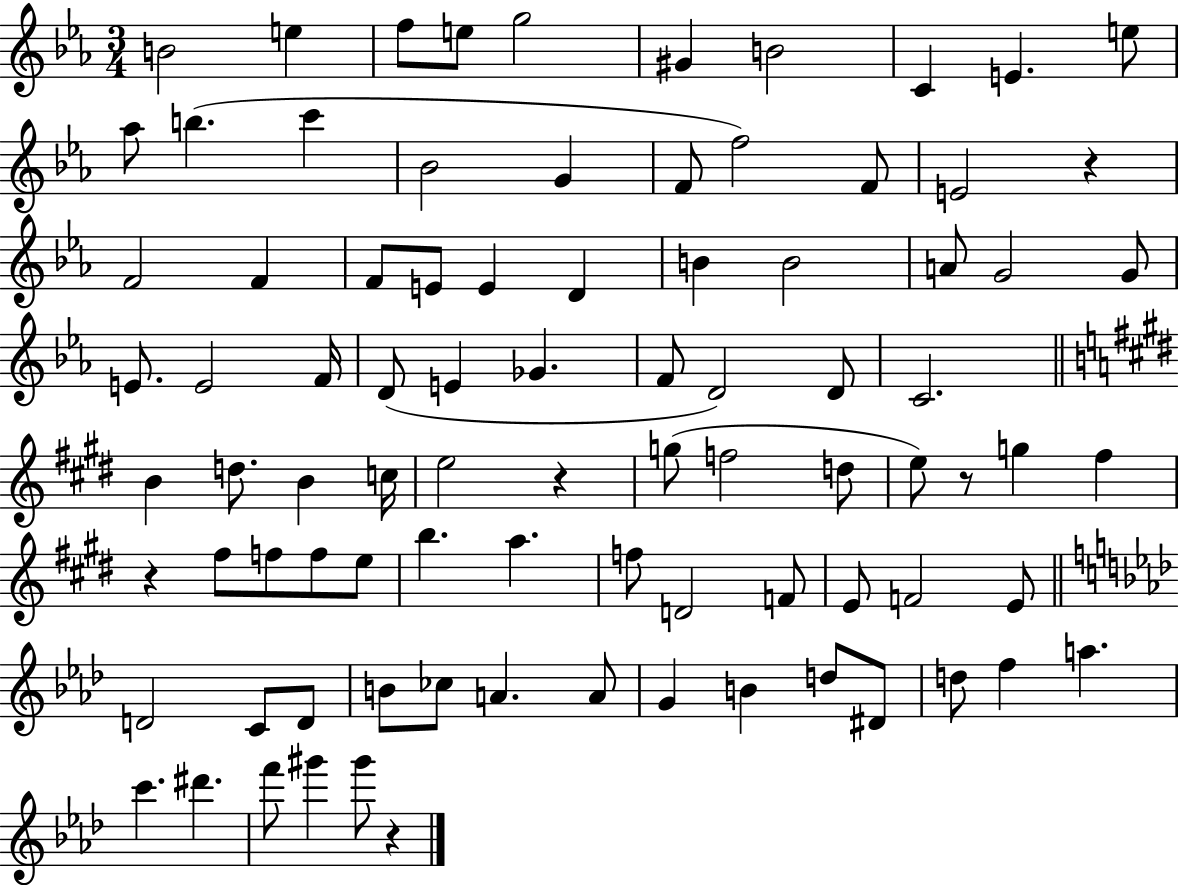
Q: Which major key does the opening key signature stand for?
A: Eb major